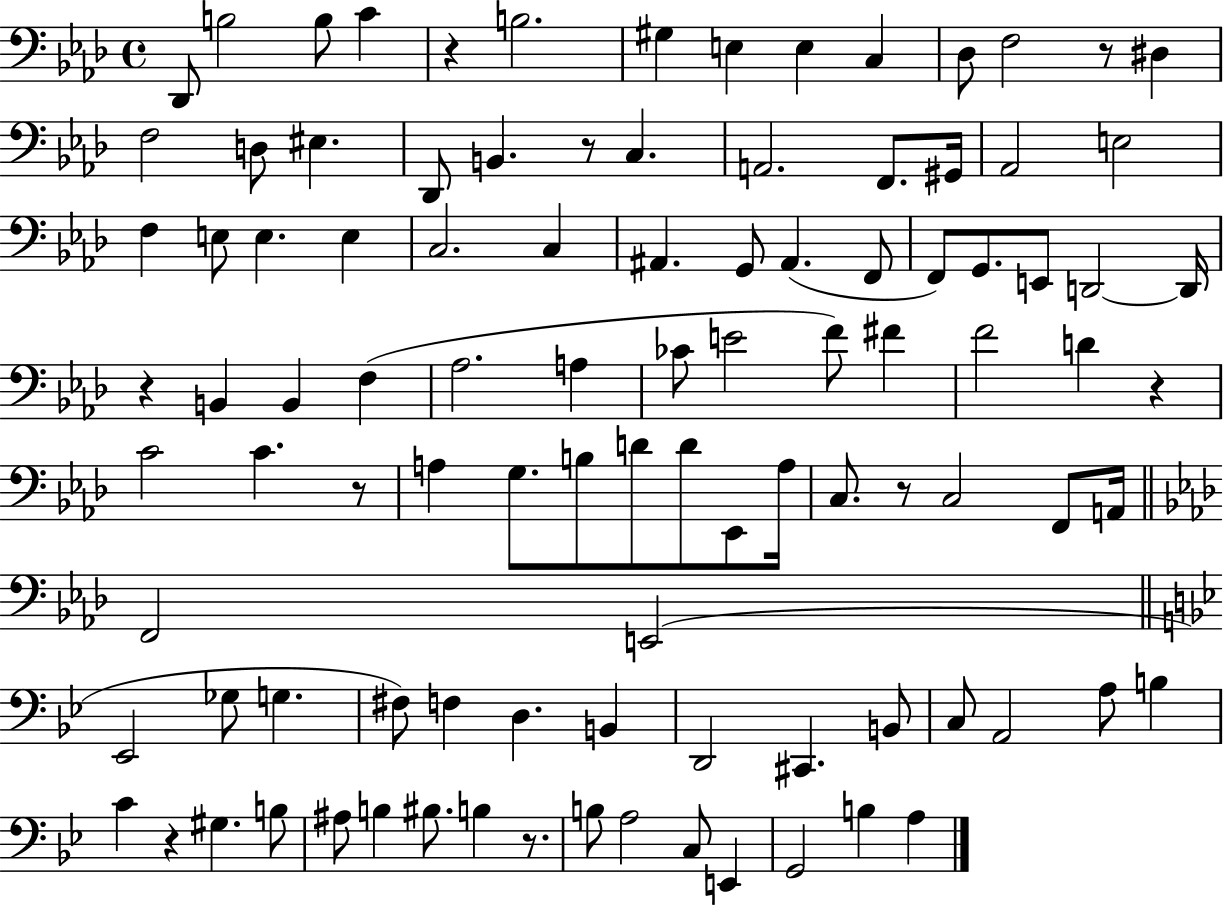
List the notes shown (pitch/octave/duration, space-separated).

Db2/e B3/h B3/e C4/q R/q B3/h. G#3/q E3/q E3/q C3/q Db3/e F3/h R/e D#3/q F3/h D3/e E#3/q. Db2/e B2/q. R/e C3/q. A2/h. F2/e. G#2/s Ab2/h E3/h F3/q E3/e E3/q. E3/q C3/h. C3/q A#2/q. G2/e A#2/q. F2/e F2/e G2/e. E2/e D2/h D2/s R/q B2/q B2/q F3/q Ab3/h. A3/q Cb4/e E4/h F4/e F#4/q F4/h D4/q R/q C4/h C4/q. R/e A3/q G3/e. B3/e D4/e D4/e Eb2/e A3/s C3/e. R/e C3/h F2/e A2/s F2/h E2/h Eb2/h Gb3/e G3/q. F#3/e F3/q D3/q. B2/q D2/h C#2/q. B2/e C3/e A2/h A3/e B3/q C4/q R/q G#3/q. B3/e A#3/e B3/q B#3/e. B3/q R/e. B3/e A3/h C3/e E2/q G2/h B3/q A3/q